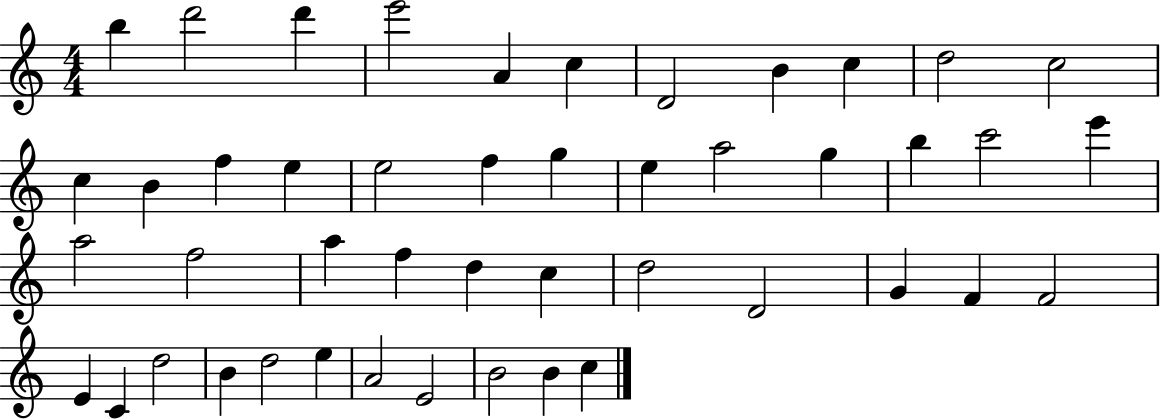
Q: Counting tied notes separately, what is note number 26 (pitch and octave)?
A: F5